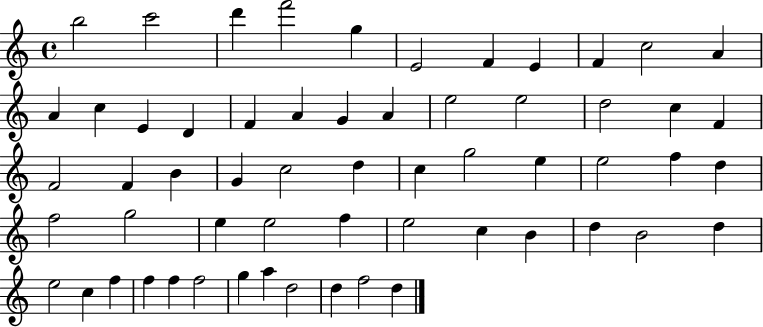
X:1
T:
M:C
L:1/8
K:C
b4 c'4 | d'2 f'4 g2 | E4 F2 E2 | F2 c4 A2 |
A2 c2 E2 D2 | F2 A2 G2 A2 | e4 e4 | d4 c2 F2 |
F4 F2 B2 | G2 c4 d2 | c2 g4 e2 | e4 f2 d2 |
f4 g4 | e2 e4 f2 | e4 c2 B2 | d2 B4 d2 |
e4 c2 f2 | f2 f2 f4 | g2 a2 d4 | d2 f4 d2 |]